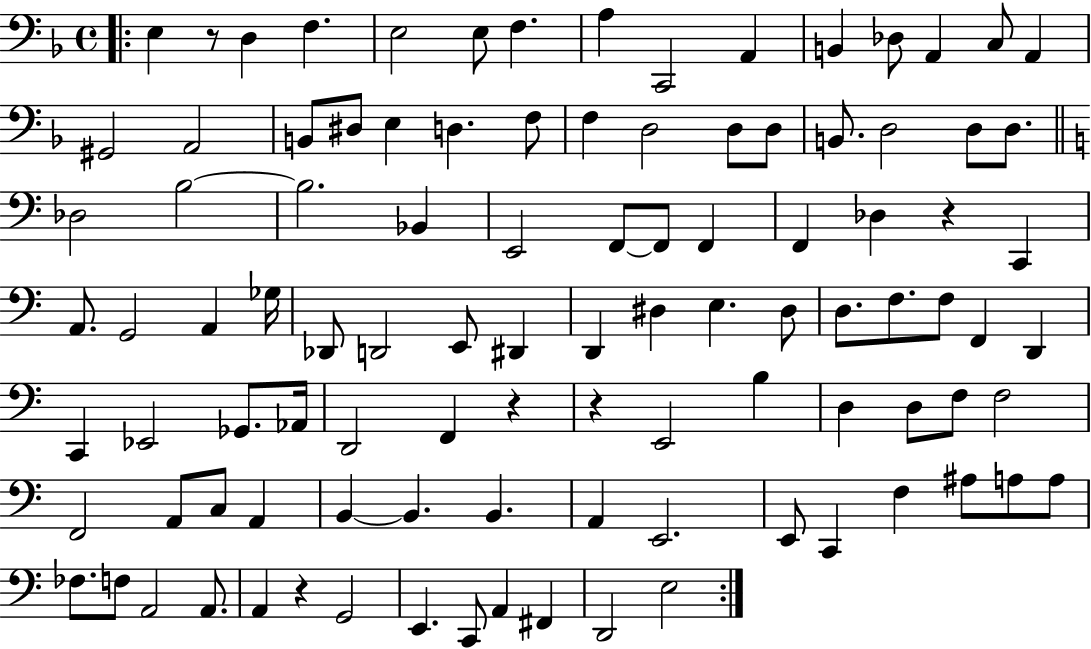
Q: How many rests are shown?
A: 5